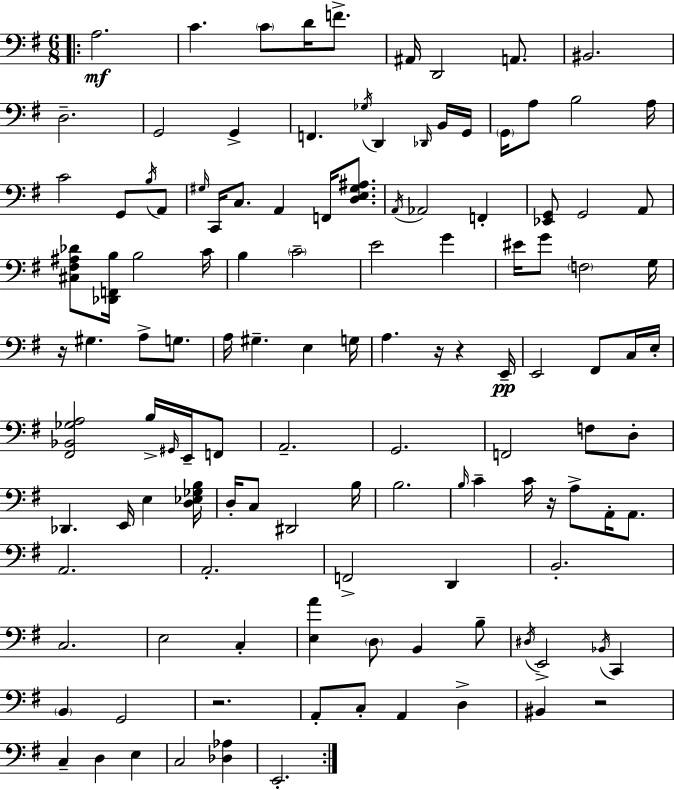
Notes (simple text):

A3/h. C4/q. C4/e D4/s F4/e. A#2/s D2/h A2/e. B#2/h. D3/h. G2/h G2/q F2/q. {Gb3/s} D2/q {Db2/s} B2/s G2/s G2/s A3/e B3/h A3/s C4/h G2/e {B3/s} A2/e {G#3/s} C2/s C3/e. A2/q F2/s [D3,E3,G#3,A#3]/e. {A2/s} Ab2/h F2/q [Eb2,G2]/e G2/h A2/e [C#3,F#3,A#3,Db4]/e [Db2,F2,B3]/s B3/h C4/s B3/q C4/h E4/h G4/q E#4/s G4/e F3/h G3/s R/s G#3/q. A3/e G3/e. A3/s G#3/q. E3/q G3/s A3/q. R/s R/q E2/s E2/h F#2/e C3/s E3/s [F#2,Bb2,Gb3,A3]/h B3/s {G#2/s} E2/s F2/e A2/h. G2/h. F2/h F3/e D3/e Db2/q. E2/s E3/q [D3,Eb3,Gb3,B3]/s D3/s C3/e D#2/h B3/s B3/h. {B3/s} C4/q C4/s R/s A3/e A2/s A2/e. A2/h. A2/h. F2/h D2/q B2/h. C3/h. E3/h C3/q [E3,A4]/q D3/e B2/q B3/e {D#3/s} E2/h {Bb2/s} C2/q B2/q G2/h R/h. A2/e C3/e A2/q D3/q B#2/q R/h C3/q D3/q E3/q C3/h [Db3,Ab3]/q E2/h.